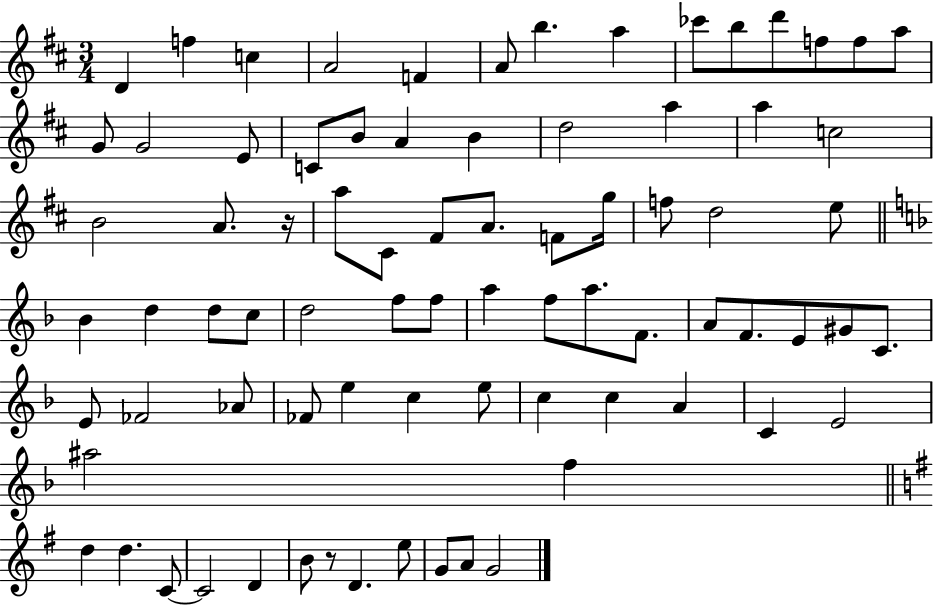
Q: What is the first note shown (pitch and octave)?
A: D4